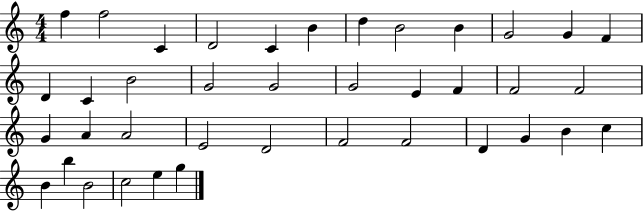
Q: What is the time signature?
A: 4/4